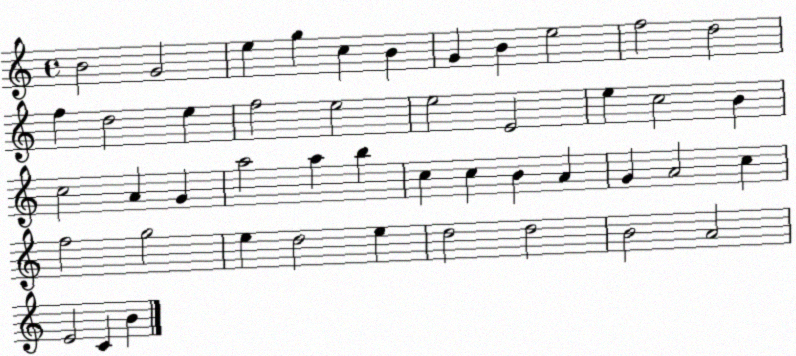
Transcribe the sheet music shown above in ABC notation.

X:1
T:
M:C
L:1/8
K:C
B4 G4 | e2 g2 c2 B2 | G2 B2 e4 | f4 d4 |
f2 d4 e2 | f4 e4 | e4 E4 | e2 c4 B2 |
c4 A2 G2 | a4 a2 b2 | c2 c2 B2 A2 | G2 A4 c2 |
f4 g4 | e2 d4 e2 | d4 d4 | B4 A4 |
E4 C2 B2 |]